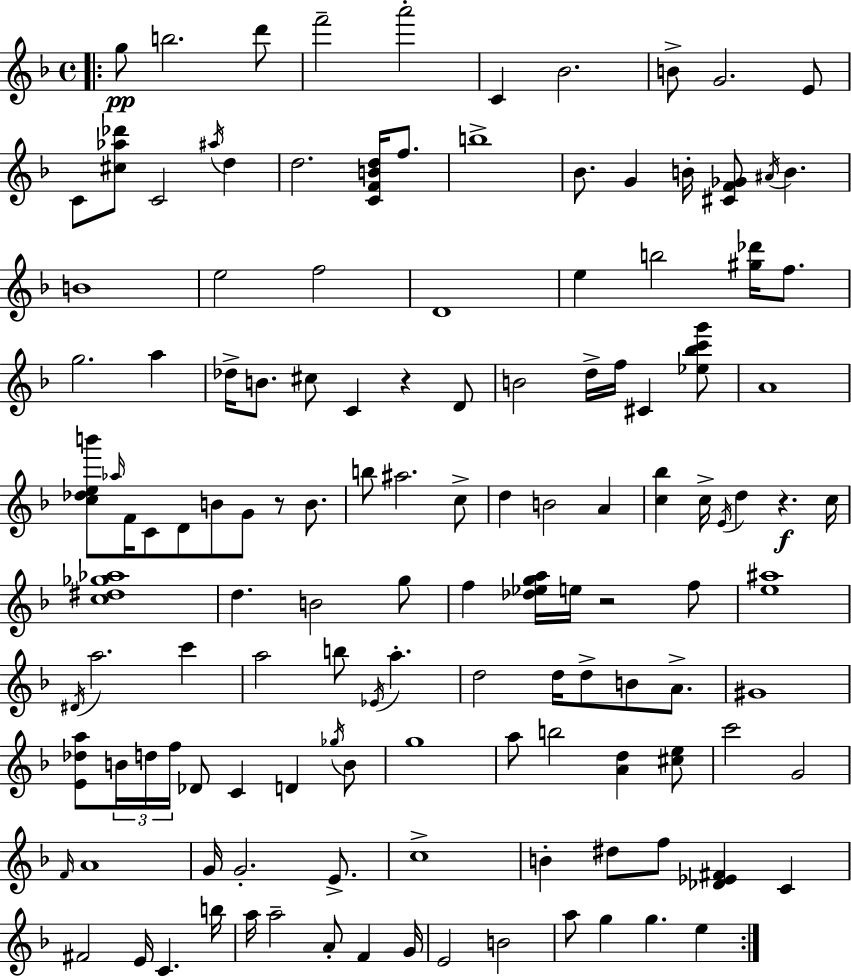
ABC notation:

X:1
T:
M:C
L:1/8
K:Dm
|: !pp!g =b6 d' | !tenuto!f'4 .a'4 | C2 B6 | !accent!=B G6 E |
C [^c_a_d'] =C4 {/^a/2} =d2 | d6 [CF=Bd]/2 f3/2 | !accent!=b8 | B3/2 G2 .=B/2 [^CF_G] {/^A/2} =B3 |
=B8 | e4 f4 | D8 | e2 =b4 [^g_d']/2 f3/2 |
g6 a2 | !accent!_d/2 =B3/2 ^c =C2 z2 =D | =B4 !accent!d/2 f/2 ^C2 [_e_b=c'g'] | A8 |
[c_de=b'] {_a/2} F/2 C =D =B G z =B3/2 | =b ^a6 !accent!c | d2 =B4 A2 | [cb]2 !accent!c/2 {/E/2} d2 !f!z3 c/2 |
[c^d_g_a]8 | d3 =B4 g | f2 [_d_ega]/2 =e/2 z4 f | [e^a]8 |
{/^D/2} a6 c'2 | a4 =b {/_E/2} .a3 | d4 d/2 !accent!d =B !accent!A3/2 | ^G8 |
[E_da] (3=B/2 =d/2 f/2 _D C2 =D2 {/_g/2} =B | g8 | a =b4 [Ad]2 [^ce] | c'4 G4 |
{F/2} A8 | G/2 .G6 !accent!E3/2 | !accent!c8 | .=B2 ^d f [_D_E^F]2 C2 |
^F4 E/2 C3 =b/2 | a/2 !tenuto!a4 .A F2 G/2 | E4 =B4 | a g2 g3 e2 :|